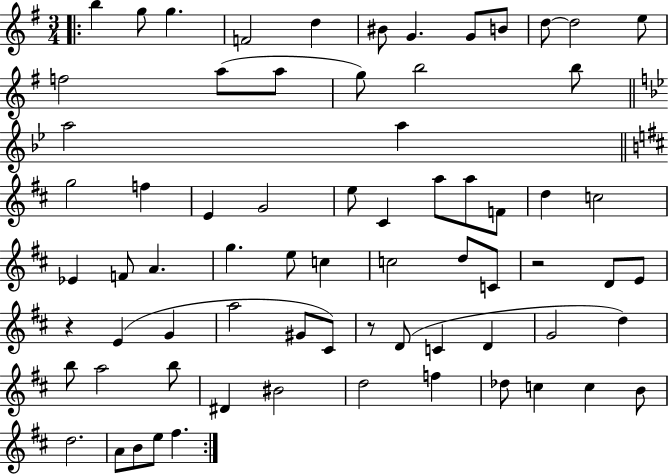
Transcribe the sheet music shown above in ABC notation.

X:1
T:
M:3/4
L:1/8
K:G
|: b2 g g3 | =F4 d2 | ^B G3 G =B | d- d4 e |
=f4 (a a | g) b4 b ||
K:Bb
a4 a2 ||
K:D
g4 =f2 | E2 G4 | e C2 a a =F | d2 =c4 |
_E2 =F A3 | g3 e =c2 | =c4 d =C | z4 D E |
z2 (E2 G2 | a4 ^G C) | z (D =C2 D2 | G4 d2) |
b a4 b | ^D2 ^B4 | d4 =f2 | _d =c2 =c2 B |
d6 | A B e f3 :|